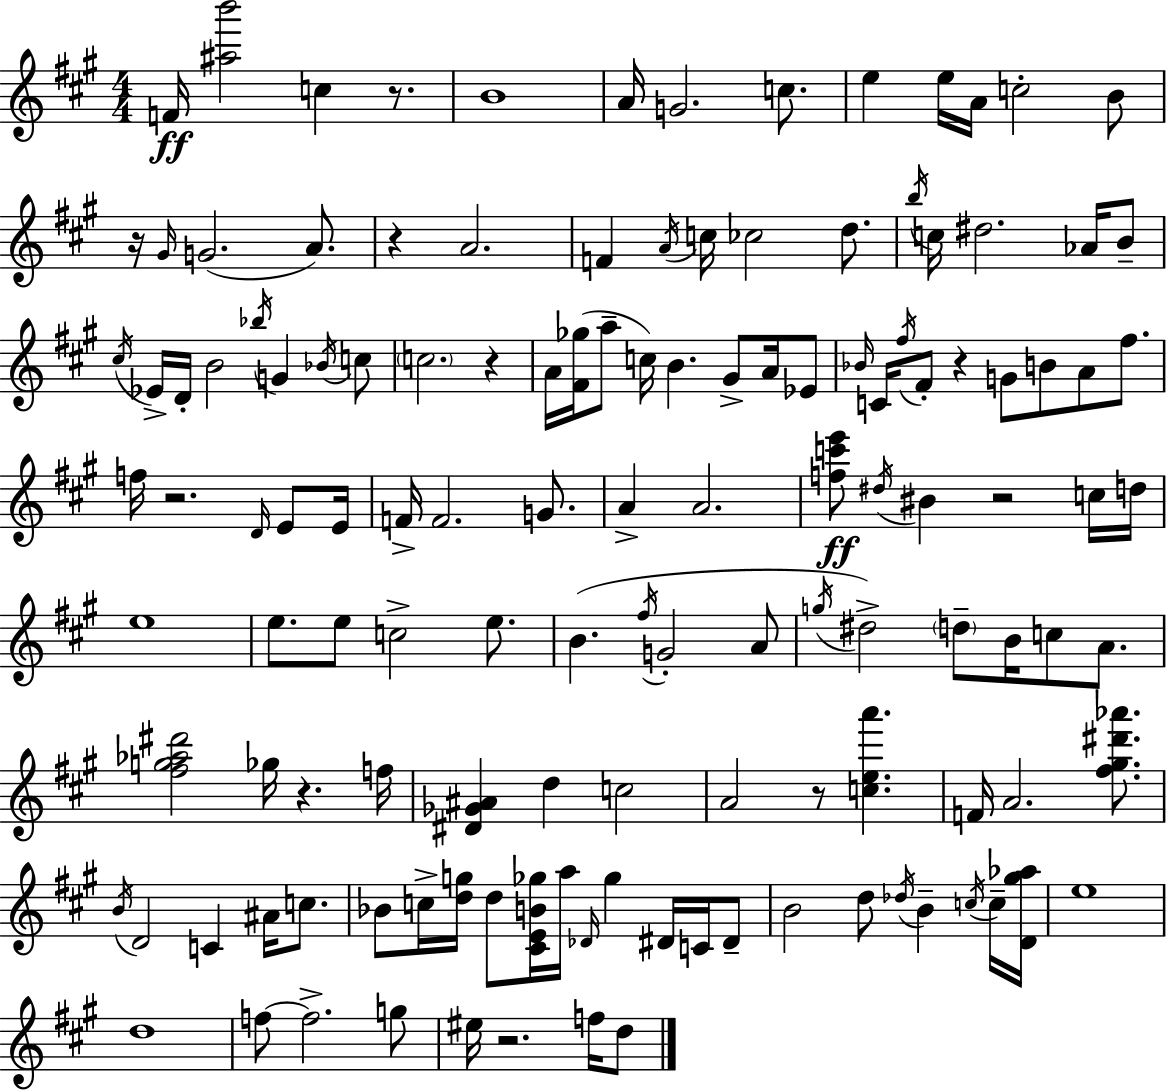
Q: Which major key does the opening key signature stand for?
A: A major